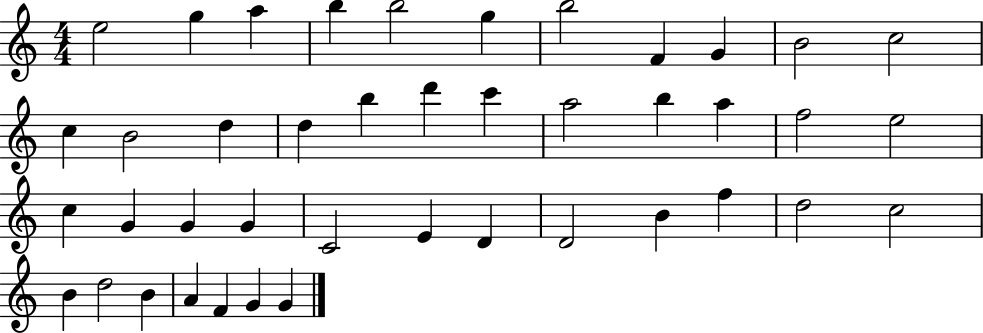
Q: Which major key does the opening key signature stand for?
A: C major